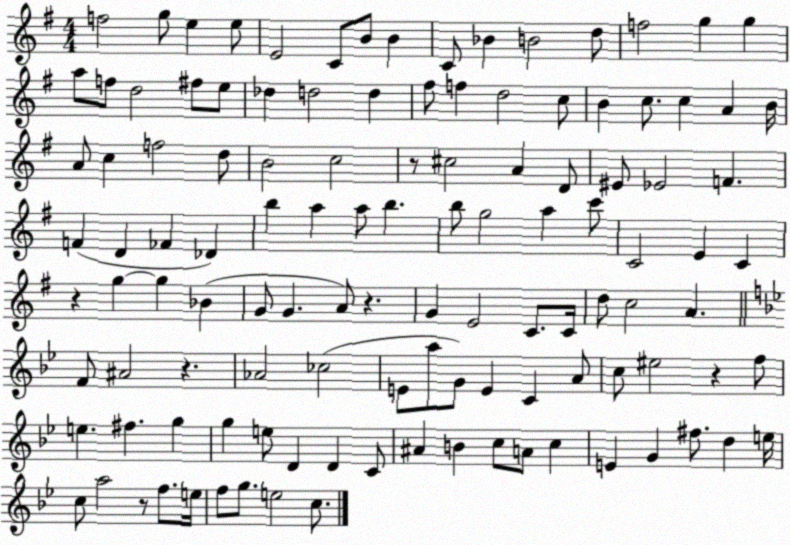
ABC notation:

X:1
T:
M:4/4
L:1/8
K:G
=f4 g e2 e | E4 C B B2 | C _B2 =B4 d | =f4 g2 g2 |
a =f d4 ^f e | _d2 =d4 =d2 | f =f2 d4 c | B2 c3/2 c2 A2 B/2 |
A c2 =f4 d | B4 c4 | z ^c4 A2 D | ^E _E4 =F3 |
(=F2 D2 _F2 _D2) | b2 a2 a b3 | b g4 a2 c' | C4 E2 C2 |
z2 g2- g2 (_B2 | G G3 A) z3 | G2 E4 C3/2 C/2 | d c4 A3 ||
K:Bb
F ^A4 z3 | _A4 (_c4 | =E a G) =E2 C2 A | c ^e4 z2 f |
=e3 ^f3 g2 | g2 =e D2 D2 C | ^A2 =B2 c =A c2 | =E2 G2 ^f3/2 d2 =e/2 |
c a4 z f3/2 =e/2 | f g3/2 =e4 c3/2 |]